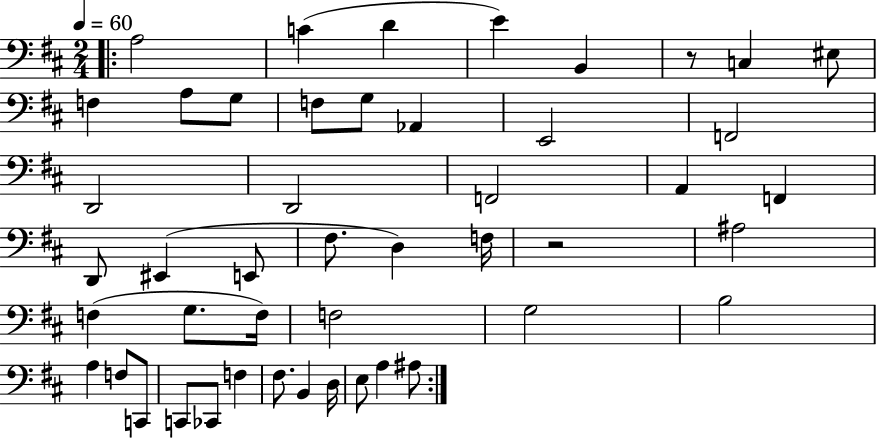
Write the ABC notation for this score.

X:1
T:
M:2/4
L:1/8
Q:1/4=60
K:D clef=bass
|: A,4 | (=C2 D2 | E2) B,,2 | z =C,2 ^E, |
=F,2 A, G, | =F, G, _A,,2 | E,,4 | =F,,4 |
D,,4 | D,,4 | =F,,4 | A,,2 =F,,2 |
D,, (^E,,2 =E,, | F,3/2 D,2) =F,/2 | z4 | ^A,4 |
(=F,2 G,3/2 =F,/2) | =F,4 | G,4 | B,4 |
A,2 =F, =C,, | =C,, _C,, =F,2 | F,3/2 B,,2 D,/2 | E, A,2 ^A, :|